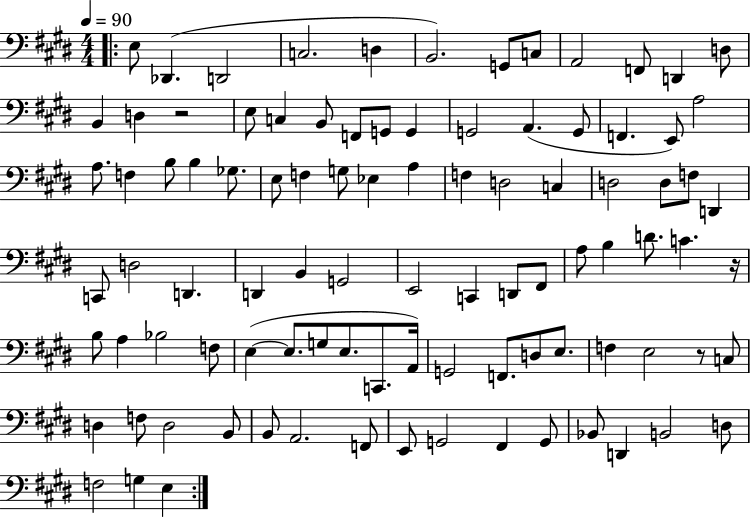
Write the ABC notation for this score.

X:1
T:
M:4/4
L:1/8
Q:1/4=90
K:E clef=bass
|: E, (_D,,3 =D,,4 | =C,6 =D,2 | B,,6) =G,, =C, | A,,4 =F,, =D,,2 =D, |
B,,2 =D,2 z4 | E, =C,2 B,, =F,, =G,, =G,,2 | =G,,4 (A,,3 =G,, | =F,,3 E,,) A,4 |
A,3/2 =F,2 B, B,2 _G,3/2 | E, =F,2 =G, _E,2 A,2 | =F,2 =D,4 =C,2 | =D,4 =D, =F, =D,,2 |
=C,, =D,4 =D,,3 | =D,,2 B,,2 =G,,4 | E,,4 =C,,2 =D,, F,, | A, B,2 =D3/2 =C3 z/2 |
B, A,2 _B,4 =F, | (E,2- E,3/2 =G, E,3/2 =C,,3/2 A,,/2) | =G,,4 =F,,3/2 =D, E,3/2 | =F,2 E,4 z =C, |
=D,2 =F, =D,4 B,, | B,, A,,6 =F,, | E,, =G,,4 F,,2 =G,, | _B,, =D,,2 =B,,4 =D, |
=F,4 =G,2 E,2 :|